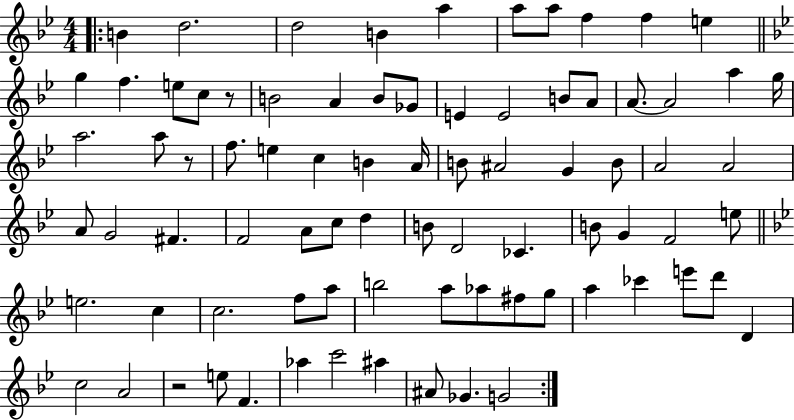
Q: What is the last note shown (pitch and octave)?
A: G4